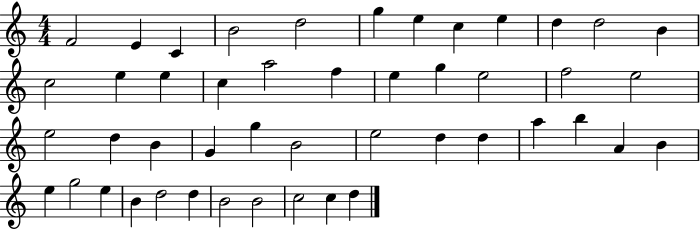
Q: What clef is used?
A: treble